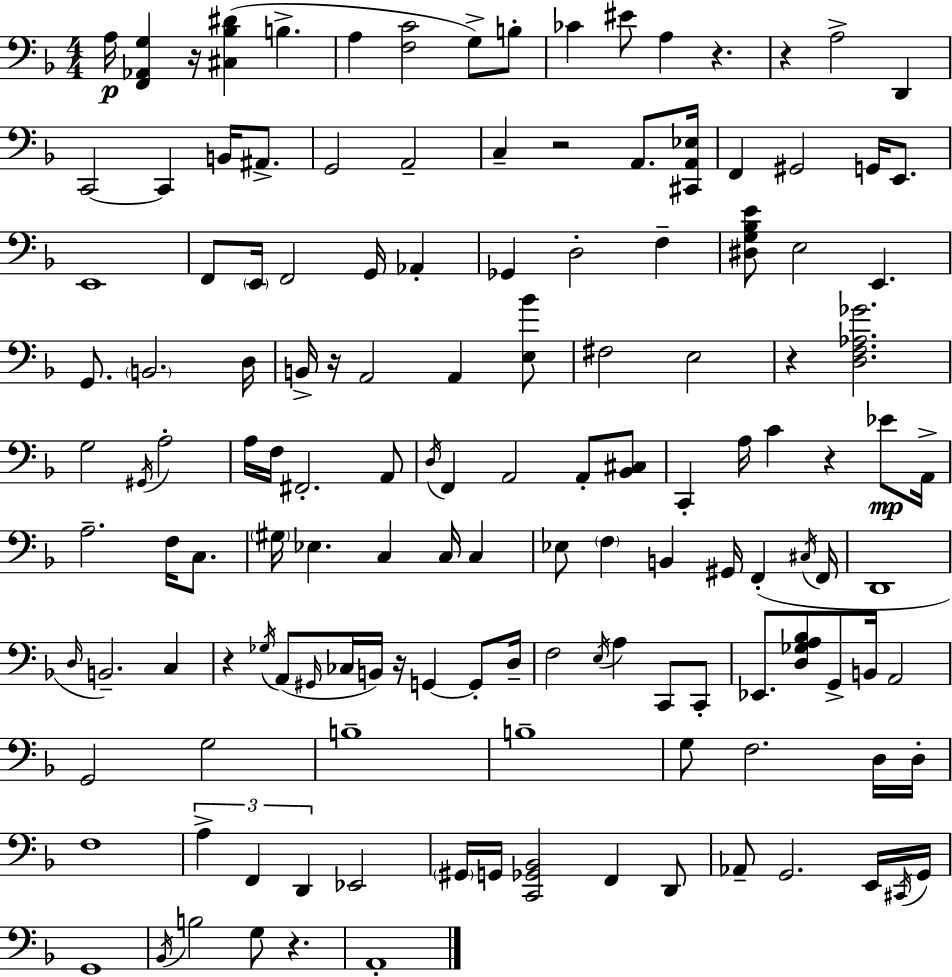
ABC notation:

X:1
T:
M:4/4
L:1/8
K:Dm clef=bass
!p!A,/2 [F,,_A,,G,]2 z/2 ([^C,B,^D]2 !accent!=B,3 | A,2 [F,C]4 !accent!G,) .=B, | _C2 ^E A,2 z3 | z2 !accent!A,4 D,,2 |
C,,4- C,,2 =B,,/2 !accent!^A,,3/2 | G,,4 !tenuto!A,,4 | !tenuto!C,2 z4 A,,3/2 [^C,,A,,_E,]/2 | F,,2 ^G,,4 =G,,/2 E,,3/2 |
E,,8 | F,, E,,/2 F,,4 G,,/2 ._A,,2 | _G,,2 .D,4 !tenuto!F,2 | [^D,G,B,E] E,4 E,,3 |
G,,3/2 =B,,6 D,/2 | !accent!=B,,/2 z/2 A,,4 A,,2 [E,_B] | ^F,4 E,4 | z2 [D,F,_A,_G]6 |
G,4 {/^G,,/2} .A,4 | A,/2 F,/2 .^F,,6 A,, | {/D,/2} F,,2 A,,4 .A,, [B,,^C,] | .C,,2 A,/2 C2 z2 !mp!_E !accent!A,,/2 |
!tenuto!A,6 F,/2 C,3/2 | ^G,/2 _E,3 C,2 C,/2 C,2 | _E, F,2 =B,,2 ^G,,/2 (.F,,2 {/^C,/2} F,,/2 | D,,8 |
{D,/2} !tenuto!=B,,6) C,2 | z2 {/_G,/2} (A,, {^G,,/2} _C,/2 =B,,/2) z/2 =G,,2- .=G,, !tenuto!D,/2 | F,4 {/E,/2} A,2 C,, .C,, | _E,,3/2 [D,_G,A,B,] !accent!=G,, =B,,/2 A,,4 |
G,,4 G,4 | !tenuto!=B,8 | !tenuto!=B,8 | G, F,6 D,/2 .D,/2 |
F,8 | (3!accent!A,2 F,,2 D,,2 _E,,4 | ^G,,/2 =G,,/2 [C,,_G,,B,,]4 F,,2 D,, | !tenuto!_A,, G,,6 E,,/2 {/^C,,/2} G,,/2 |
G,,8 | {/B,,/2} =B,4 G, z3 | .A,,8 |]